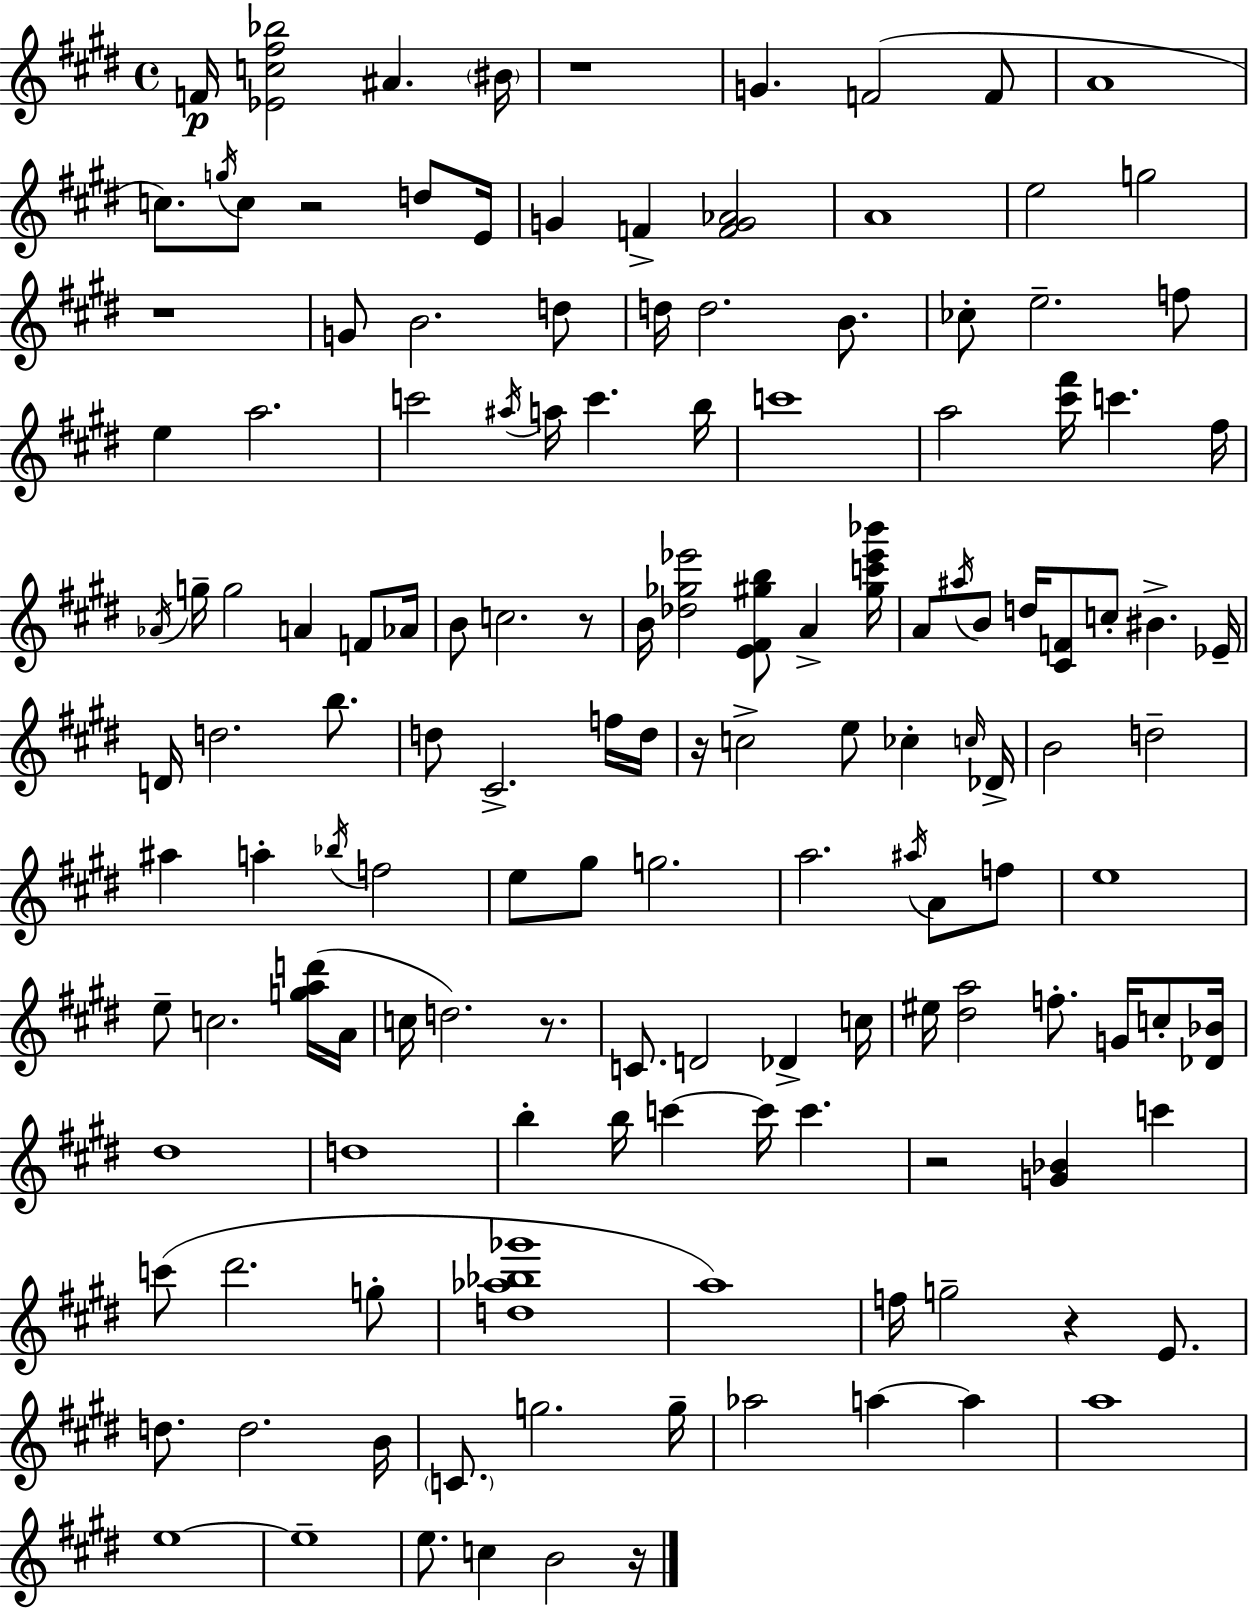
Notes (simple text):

F4/s [Eb4,C5,F#5,Bb5]/h A#4/q. B#4/s R/w G4/q. F4/h F4/e A4/w C5/e. {G5/s} C5/e R/h D5/e E4/s G4/q F4/q [F4,G4,Ab4]/h A4/w E5/h G5/h R/w G4/e B4/h. D5/e D5/s D5/h. B4/e. Cb5/e E5/h. F5/e E5/q A5/h. C6/h {A#5/s} A5/s C6/q. B5/s C6/w A5/h [C#6,F#6]/s C6/q. F#5/s {Ab4/s} G5/s G5/h A4/q F4/e Ab4/s B4/e C5/h. R/e B4/s [Db5,Gb5,Eb6]/h [E4,F#4,G#5,B5]/e A4/q [G#5,C6,Eb6,Bb6]/s A4/e {A#5/s} B4/e D5/s [C#4,F4]/e C5/e B#4/q. Eb4/s D4/s D5/h. B5/e. D5/e C#4/h. F5/s D5/s R/s C5/h E5/e Cb5/q {C5/s} Db4/s B4/h D5/h A#5/q A5/q {Bb5/s} F5/h E5/e G#5/e G5/h. A5/h. {A#5/s} A4/e F5/e E5/w E5/e C5/h. [G5,A5,D6]/s A4/s C5/s D5/h. R/e. C4/e. D4/h Db4/q C5/s E#5/s [D#5,A5]/h F5/e. G4/s C5/e [Db4,Bb4]/s D#5/w D5/w B5/q B5/s C6/q C6/s C6/q. R/h [G4,Bb4]/q C6/q C6/e D#6/h. G5/e [D5,Ab5,Bb5,Gb6]/w A5/w F5/s G5/h R/q E4/e. D5/e. D5/h. B4/s C4/e. G5/h. G5/s Ab5/h A5/q A5/q A5/w E5/w E5/w E5/e. C5/q B4/h R/s